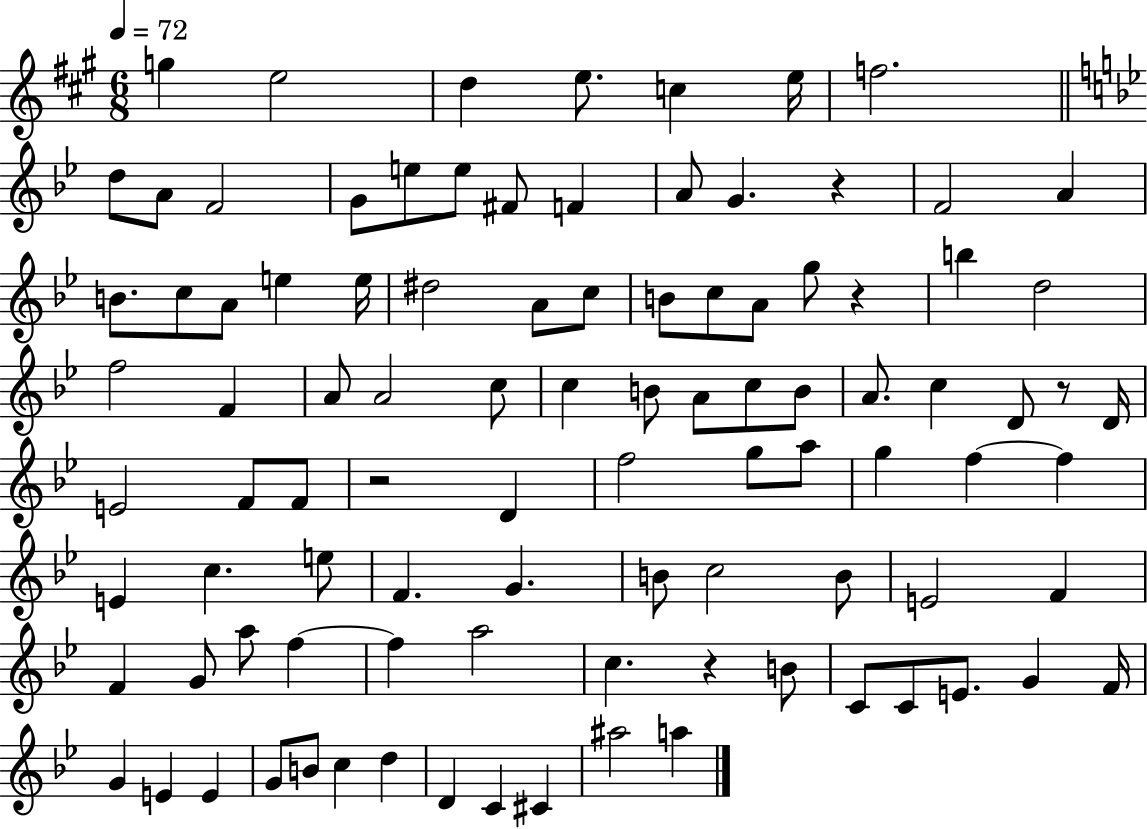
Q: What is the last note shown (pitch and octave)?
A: A5